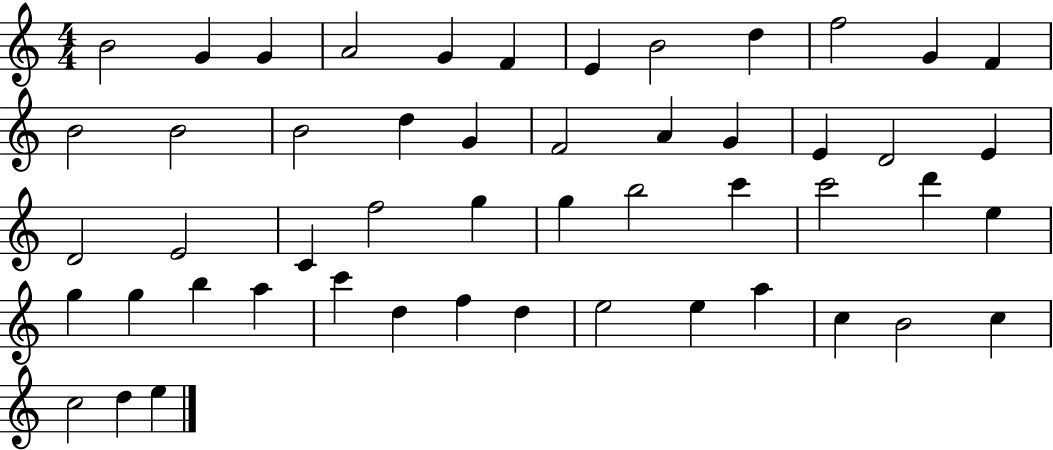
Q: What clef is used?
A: treble